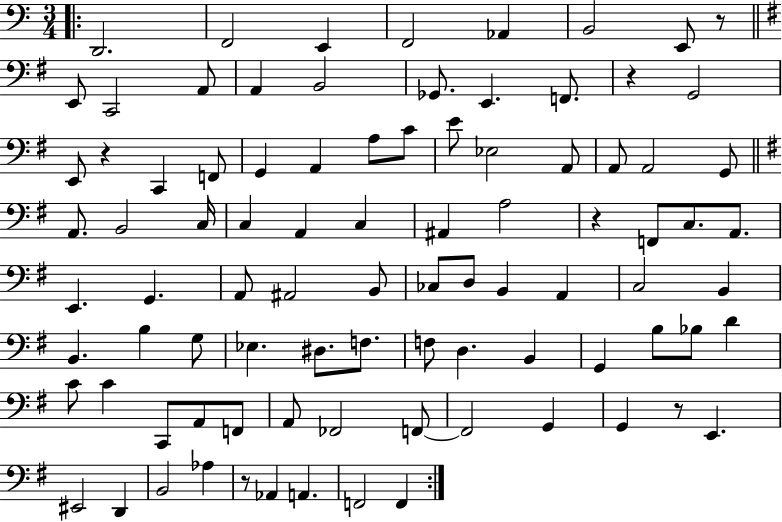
{
  \clef bass
  \numericTimeSignature
  \time 3/4
  \key c \major
  \repeat volta 2 { \bar ".|:" d,2. | f,2 e,4 | f,2 aes,4 | b,2 e,8 r8 | \break \bar "||" \break \key e \minor e,8 c,2 a,8 | a,4 b,2 | ges,8. e,4. f,8. | r4 g,2 | \break e,8 r4 c,4 f,8 | g,4 a,4 a8 c'8 | e'8 ees2 a,8 | a,8 a,2 g,8 | \break \bar "||" \break \key g \major a,8. b,2 c16 | c4 a,4 c4 | ais,4 a2 | r4 f,8 c8. a,8. | \break e,4. g,4. | a,8 ais,2 b,8 | ces8 d8 b,4 a,4 | c2 b,4 | \break b,4. b4 g8 | ees4. dis8. f8. | f8 d4. b,4 | g,4 b8 bes8 d'4 | \break c'8 c'4 c,8 a,8 f,8 | a,8 fes,2 f,8~ | f,2 g,4 | g,4 r8 e,4. | \break eis,2 d,4 | b,2 aes4 | r8 aes,4 a,4. | f,2 f,4 | \break }
}